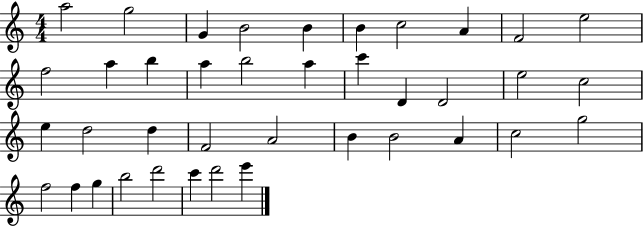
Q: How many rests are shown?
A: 0